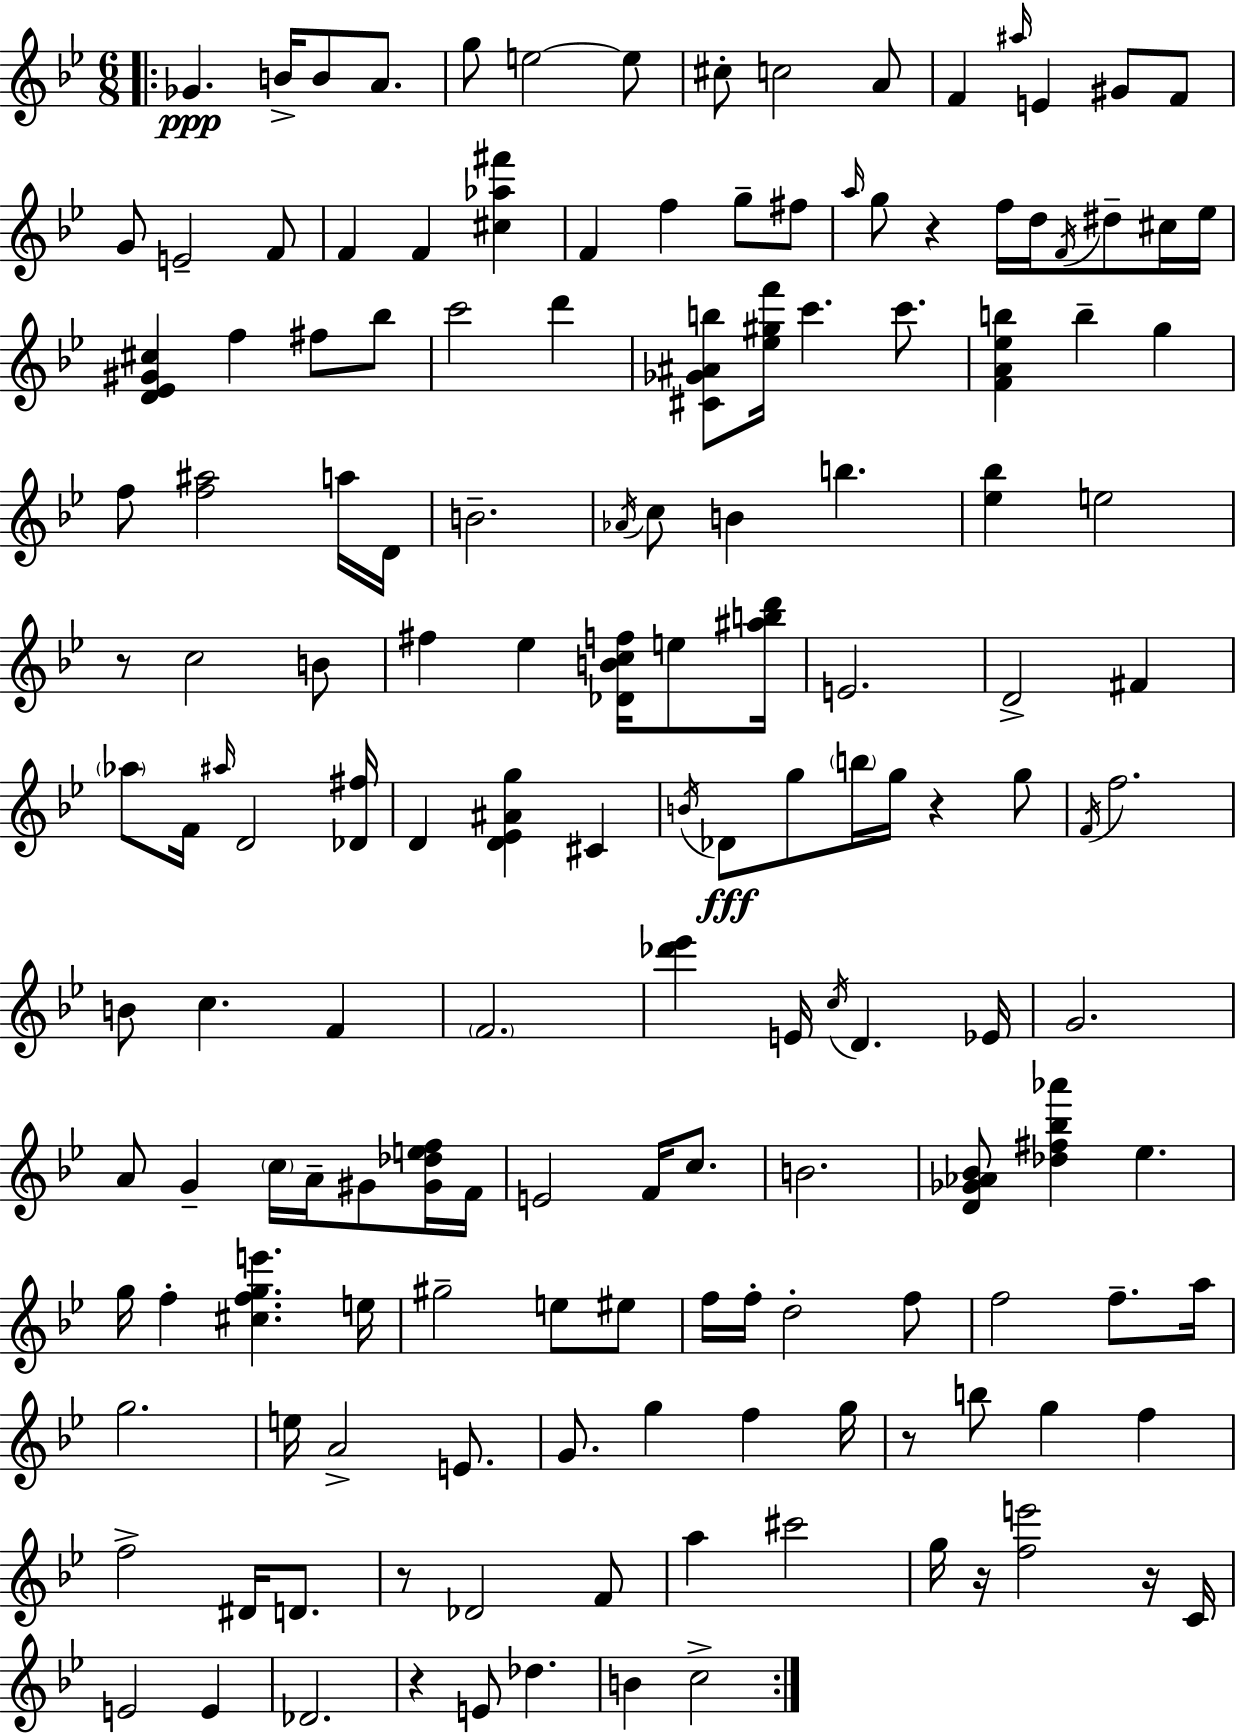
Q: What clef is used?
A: treble